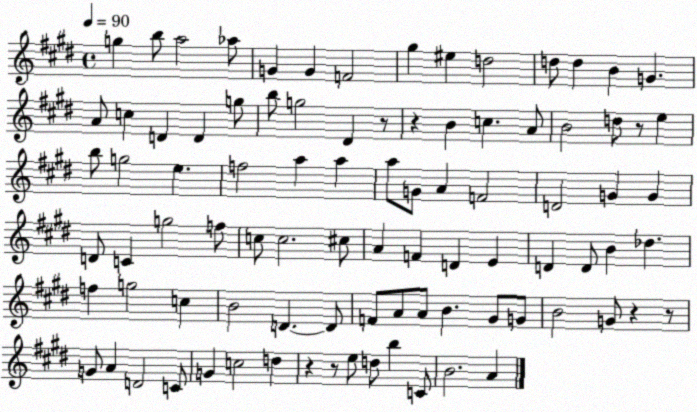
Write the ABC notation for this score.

X:1
T:
M:C
L:1/8
Q:1/4=90
K:E
=g2 b a4 _a | =G2 =G2 =F4 | g2 ^e2 =d4 | =d =d2 B2 =G3 |
A =c2 =D2 =D2 =g | b =g4 D2 z | z2 B2 =c3 A | B4 =d z e2 |
b =g4 e3 | =f4 a2 a2 | a =G A2 =F4 | =D4 =G2 =G2 |
=D =C2 =g4 =f | =c =c6 ^c | A2 =F2 =D2 E2 | =D2 =D B2 _d3 |
=f2 =g4 =c2 | B4 =D3- =D | =F A A B3 G =G | B4 =G z2 z |
=G A2 =D4 =C | =G2 =c4 =d2 | z2 z e =d b2 =C | B6 A2 |]